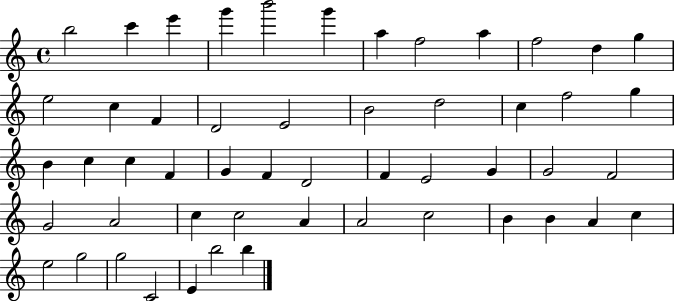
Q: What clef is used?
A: treble